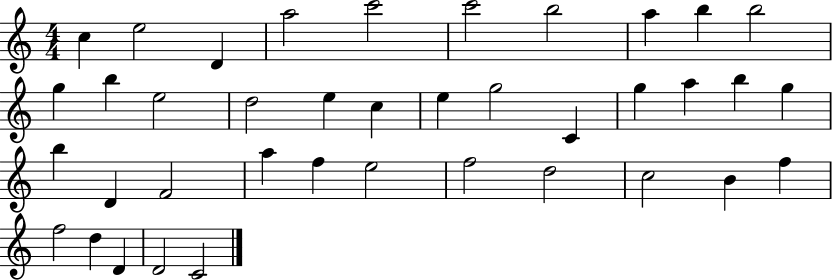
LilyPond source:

{
  \clef treble
  \numericTimeSignature
  \time 4/4
  \key c \major
  c''4 e''2 d'4 | a''2 c'''2 | c'''2 b''2 | a''4 b''4 b''2 | \break g''4 b''4 e''2 | d''2 e''4 c''4 | e''4 g''2 c'4 | g''4 a''4 b''4 g''4 | \break b''4 d'4 f'2 | a''4 f''4 e''2 | f''2 d''2 | c''2 b'4 f''4 | \break f''2 d''4 d'4 | d'2 c'2 | \bar "|."
}